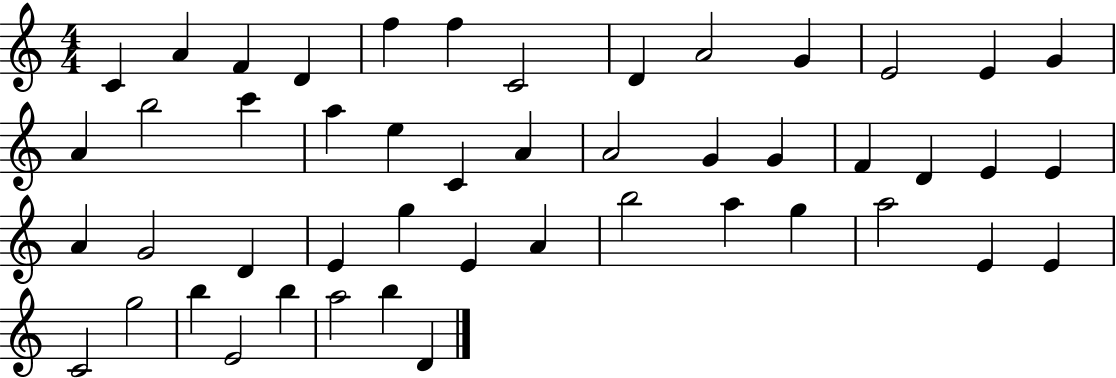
{
  \clef treble
  \numericTimeSignature
  \time 4/4
  \key c \major
  c'4 a'4 f'4 d'4 | f''4 f''4 c'2 | d'4 a'2 g'4 | e'2 e'4 g'4 | \break a'4 b''2 c'''4 | a''4 e''4 c'4 a'4 | a'2 g'4 g'4 | f'4 d'4 e'4 e'4 | \break a'4 g'2 d'4 | e'4 g''4 e'4 a'4 | b''2 a''4 g''4 | a''2 e'4 e'4 | \break c'2 g''2 | b''4 e'2 b''4 | a''2 b''4 d'4 | \bar "|."
}